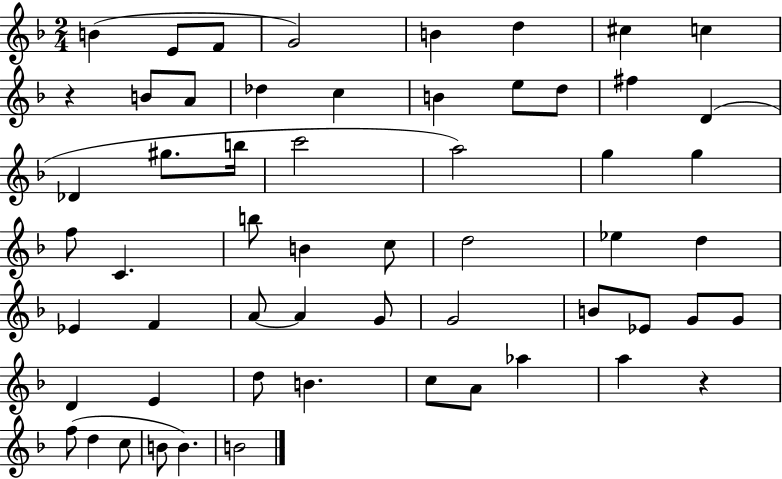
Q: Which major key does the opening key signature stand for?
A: F major